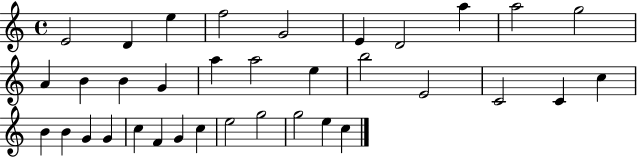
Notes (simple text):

E4/h D4/q E5/q F5/h G4/h E4/q D4/h A5/q A5/h G5/h A4/q B4/q B4/q G4/q A5/q A5/h E5/q B5/h E4/h C4/h C4/q C5/q B4/q B4/q G4/q G4/q C5/q F4/q G4/q C5/q E5/h G5/h G5/h E5/q C5/q